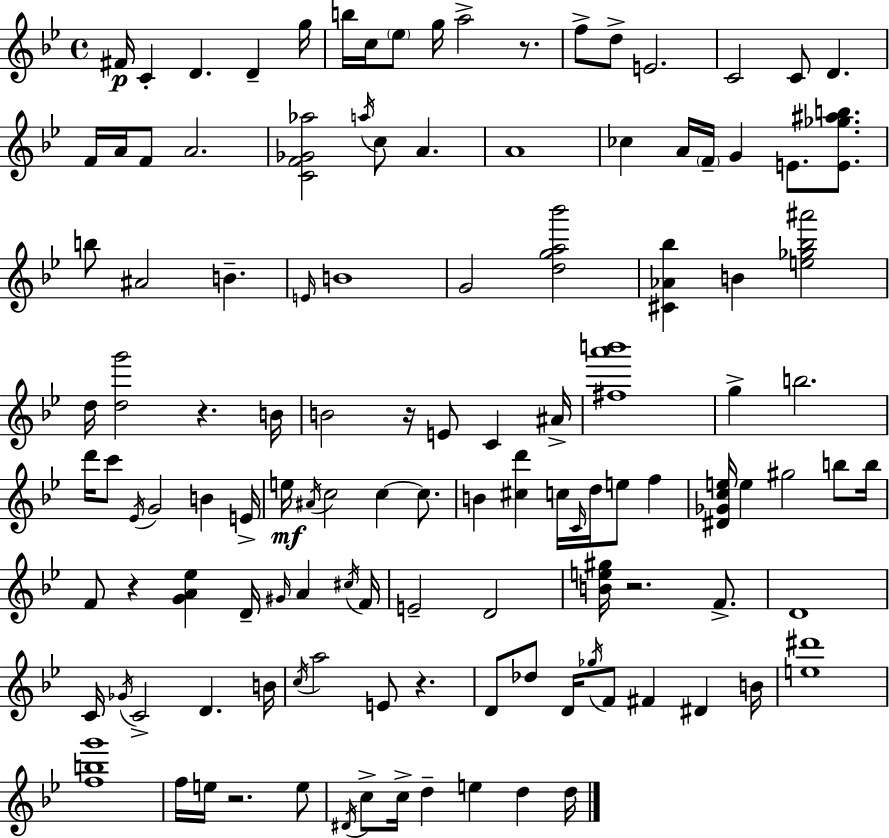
{
  \clef treble
  \time 4/4
  \defaultTimeSignature
  \key g \minor
  fis'16\p c'4-. d'4. d'4-- g''16 | b''16 c''16 \parenthesize ees''8 g''16 a''2-> r8. | f''8-> d''8-> e'2. | c'2 c'8 d'4. | \break f'16 a'16 f'8 a'2. | <c' f' ges' aes''>2 \acciaccatura { a''16 } c''8 a'4. | a'1 | ces''4 a'16 \parenthesize f'16-- g'4 e'8. <e' ges'' ais'' b''>8. | \break b''8 ais'2 b'4.-- | \grace { e'16 } b'1 | g'2 <d'' g'' a'' bes'''>2 | <cis' aes' bes''>4 b'4 <e'' ges'' bes'' ais'''>2 | \break d''16 <d'' g'''>2 r4. b'16 | b'2 r16 e'8 c'4 ais'16-> | <fis'' a''' b'''>1 | g''4-> b''2. | \break d'''16 c'''8 \acciaccatura { ees'16 } g'2 b'4 e'16-> | e''16\mf \acciaccatura { ais'16 } c''2 c''4~ c''8. | b'4 <cis'' d'''>4 c''16 \grace { c'16 } d''16 e''8 f''4 | <dis' ges' c'' e''>16 e''4 gis''2 b''8 b''16 | \break f'8 r4 <g' a' ees''>4 d'16-- \grace { gis'16 } a'4 \acciaccatura { cis''16 } f'16 | e'2-- d'2 | <b' e'' gis''>16 r2. f'8.-> | d'1 | \break c'16 \acciaccatura { ges'16 } c'2-> d'4. b'16 | \acciaccatura { c''16 } a''2 e'8 r4. | d'8 des''8 d'16 \acciaccatura { ges''16 } f'8 fis'4 dis'4 b'16 | <e'' dis'''>1 | \break <f'' b'' g'''>1 | f''16 e''16 r2. e''8 | \acciaccatura { dis'16 } c''8-> c''16-> d''4-- e''4 d''4 d''16 | \bar "|."
}